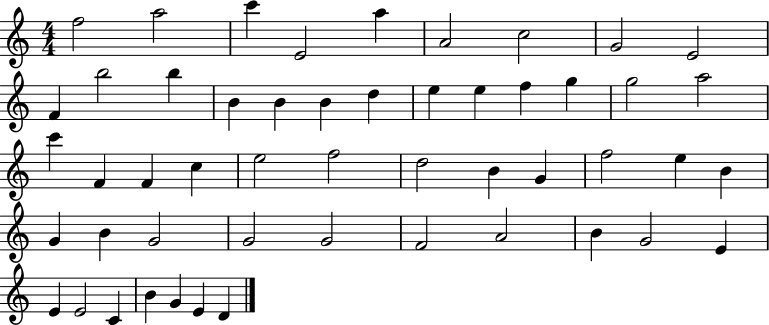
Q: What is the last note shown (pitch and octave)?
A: D4